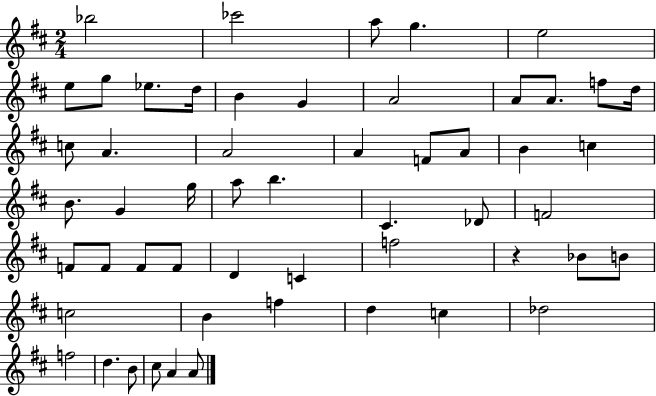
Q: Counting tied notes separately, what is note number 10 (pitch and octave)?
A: B4